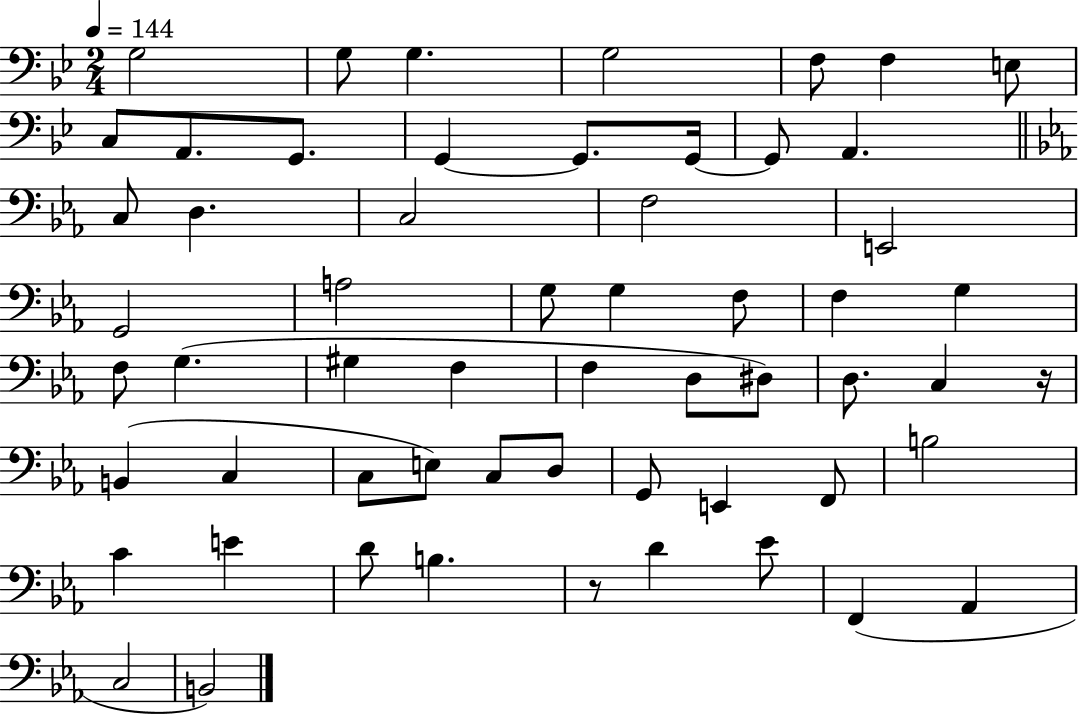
{
  \clef bass
  \numericTimeSignature
  \time 2/4
  \key bes \major
  \tempo 4 = 144
  g2 | g8 g4. | g2 | f8 f4 e8 | \break c8 a,8. g,8. | g,4~ g,8. g,16~ | g,8 a,4. | \bar "||" \break \key ees \major c8 d4. | c2 | f2 | e,2 | \break g,2 | a2 | g8 g4 f8 | f4 g4 | \break f8 g4.( | gis4 f4 | f4 d8 dis8) | d8. c4 r16 | \break b,4( c4 | c8 e8) c8 d8 | g,8 e,4 f,8 | b2 | \break c'4 e'4 | d'8 b4. | r8 d'4 ees'8 | f,4( aes,4 | \break c2 | b,2) | \bar "|."
}